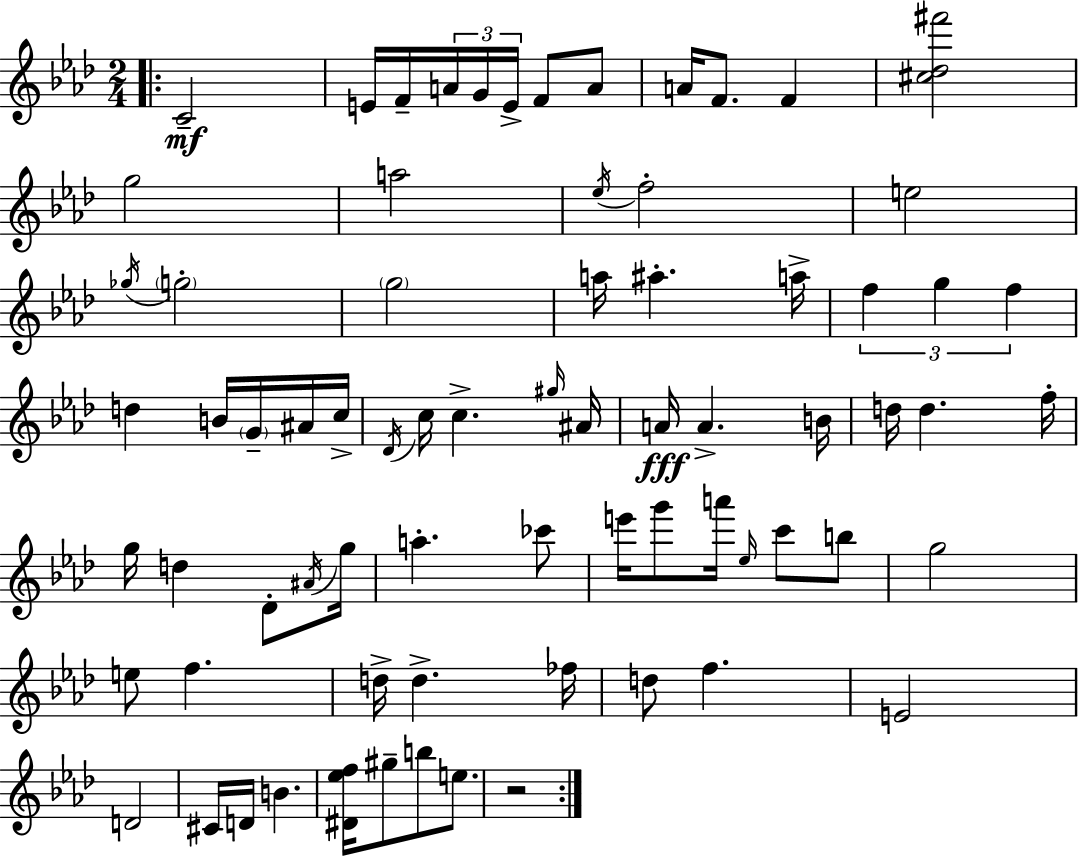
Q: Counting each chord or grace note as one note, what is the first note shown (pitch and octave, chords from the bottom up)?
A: C4